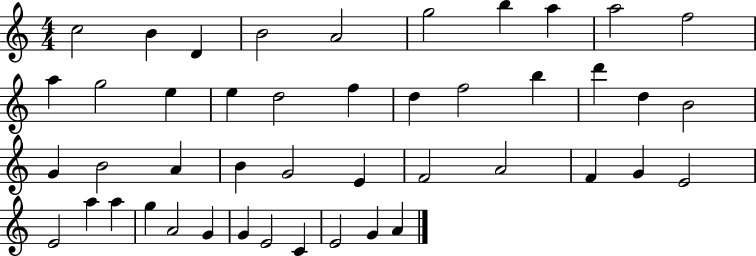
C5/h B4/q D4/q B4/h A4/h G5/h B5/q A5/q A5/h F5/h A5/q G5/h E5/q E5/q D5/h F5/q D5/q F5/h B5/q D6/q D5/q B4/h G4/q B4/h A4/q B4/q G4/h E4/q F4/h A4/h F4/q G4/q E4/h E4/h A5/q A5/q G5/q A4/h G4/q G4/q E4/h C4/q E4/h G4/q A4/q